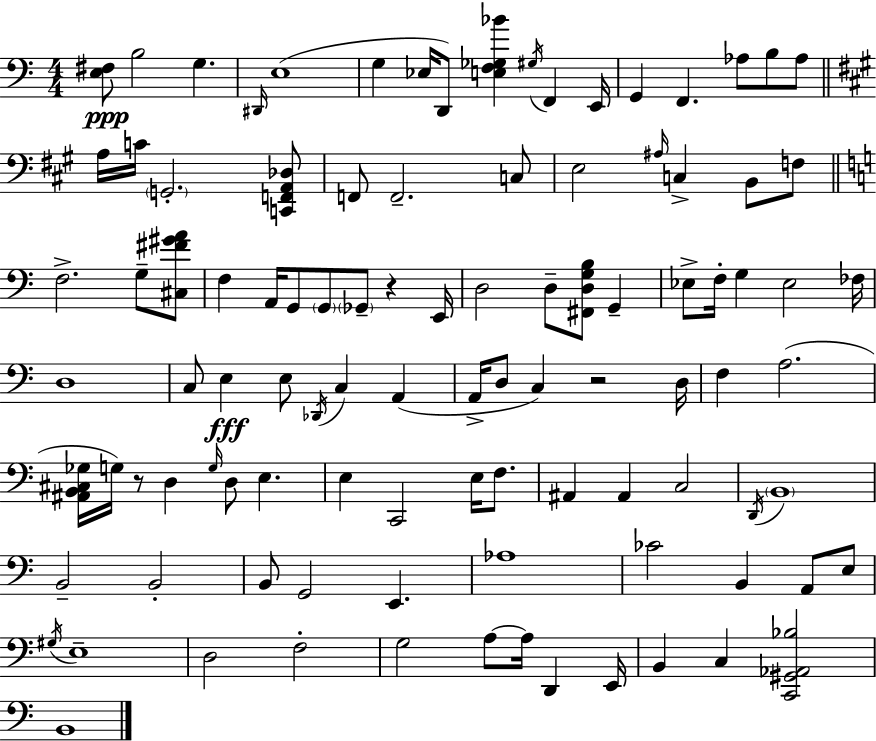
X:1
T:
M:4/4
L:1/8
K:C clef=bass
!ppp![E,^F,] B,4 G,3 | {^D,,/2} (E,8 | G,2 _E,/2 D,,) [=E,F,_G,_B]2 {/^G,/2} F,,2 =E,,/2 | G,,2 F,,3 _A, B, _A, ||
K:A clef=bass
A,/2 =C/2 .=G,,6 [=C,,=F,,A,,_D,] | =F,, !tenuto!=F,,6 =C, | E,4 {^A,/2} !accent!=C,2 B,, =F, ||
K:Am clef=bass
!accent!F,6 !tenuto!G, [^C,^F^GA] | F,2 A,,/2 G,, G,, !tenuto!_G,, z2 E,,/2 | D,4 !tenuto!D, [^F,,D,G,B,] !tenuto!G,,2 | !accent!_E, .F,/2 G,2 _E,4 _F,/2 |
D,8 | C, !fff!E,2 E, {/_D,,/2} C,2 (A,,2 | !accent!A,,/2 D, C,2) z4 D,/2 | F,2 (A,6 |
[^A,,B,,^C,_G,]/2 =G,/2) z D,2 {=G,/2} D, E,3 | E,2 C,,4 E,/2 F,3/2 | ^A,,2 ^A,,2 C,4 | {/D,,/2} B,,8 |
!tenuto!B,,4 .B,,4 | B,, G,,4 E,,3 | _A,8 | _C4 B,,2 A,, E, |
{/^G,/2} !tenuto!E,8 | D,4 .F,4 | G,4 A,- A,/2 D,,2 E,,/2 | B,,2 C,2 [C,,^G,,_A,,_B,]4 |
B,,8 |]